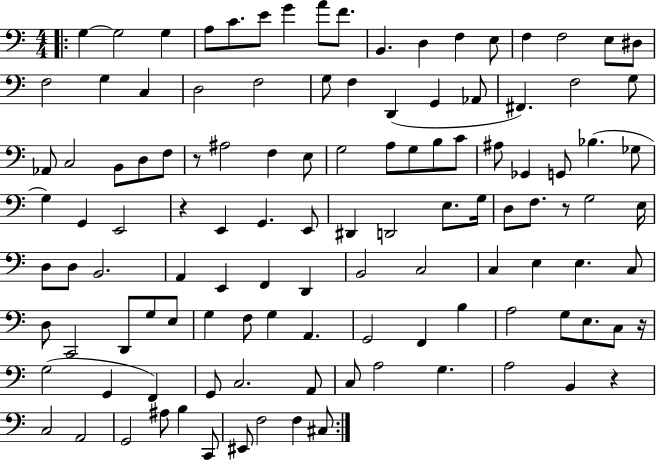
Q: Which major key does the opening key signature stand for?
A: C major